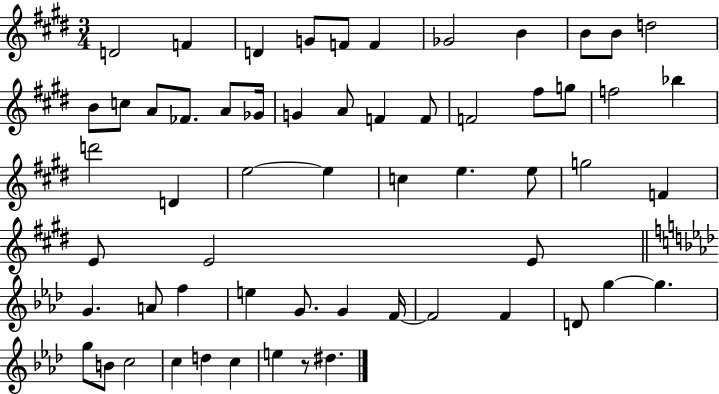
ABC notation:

X:1
T:
M:3/4
L:1/8
K:E
=D4 =F2 | =D2 =G =F =F2 | _G4 B2 | B B =d4 |
B =c A _F3/2 A _G/2 | =G2 A =F2 =F | =F4 ^f =g | =f4 _b2 |
=d'4 =D2 | e4- e2 | =c2 e3 e | =g4 =F2 |
E E4 E ||
K:Ab
G3 =A f2 | =e2 G3/2 G2 F/2- | F4 F2 | =D g2- g3 |
g =B c4 | c2 =d2 c2 | =e2 z ^d3 |]